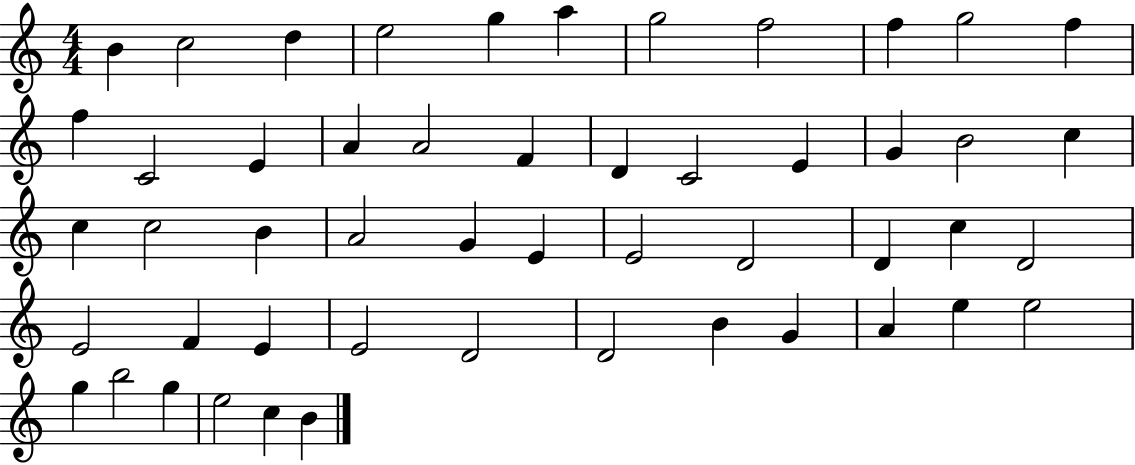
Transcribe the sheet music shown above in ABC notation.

X:1
T:
M:4/4
L:1/8
K:C
B2 c4 d2 | e4 g2 a2 | g4 f4 | f2 g4 f2 |
f2 C4 E2 | A2 A4 F2 | D2 C4 E2 | G2 B4 c2 |
c2 c4 B2 | A4 G2 E2 | E4 D4 | D2 c2 D4 |
E4 F2 E2 | E4 D4 | D4 B2 G2 | A2 e2 e4 |
g2 b4 g2 | e4 c2 B2 |]